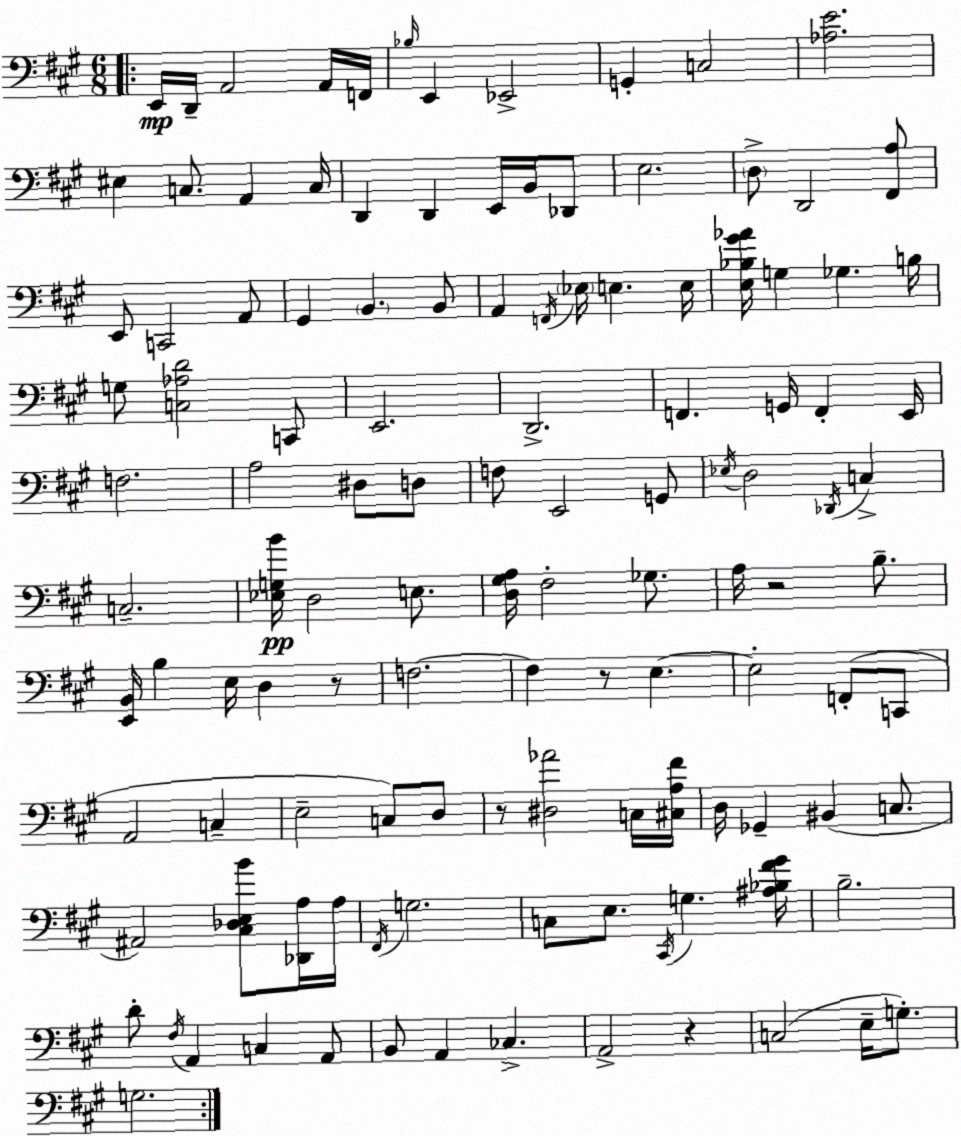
X:1
T:
M:6/8
L:1/8
K:A clef=bass
|: !mp!E,,/2 !tenuto!D,,/2 A,,4 A,,/2 =F,,/2 | {_B,/2} E,,2 !accent!_E,,4 | .=G,,2 =C,4 | [_A,E]6 |
^E,2 =C,3/2 A,,2 =C,/2 | D,,2 D,,2 E,,/2 B,,/2 _D,, | E,6 | !accent!D, D,,4 [F,,A,] |
E,, =C,,4 A,, | G,,2 B,,3 B,, | A,,2 {/=F,,/2} _E,/2 =E,3 =E,/2 | [E,_B,G_A]/2 =G,2 _G,3 =B,/2 |
=G, [=C,_A,D]4 =C,, | E,,6 | !accent!D,,6 | =F,,3 =G,,/2 .=F,,2 E,,/2 |
=F,6 | A,4 ^D, =D, | =F, E,,4 =G,, | {/_E,/2} D,4 {/_D,,/2} !accent!=C,2 |
!tenuto!=C,6 | !pp![_E,=G,B]/2 D,4 =E,3/2 | [D,G,A,]/2 .F,4 _G,3/2 | A,/2 z4 !tenuto!B,3/2 |
[E,,B,,]/2 B,2 E,/2 D,2 z | =F,6- | =F,2 z E,3- | .E,4 (.=F,, =C,, |
A,,4 !tenuto!=C,2 | !tenuto!E,4 =C,) D, | z [^D,_A]4 =C,/2 [^C,=A,F]/2 | D,/2 !tenuto!_G,,2 (^B,,2 =C,3/2 |
^A,,4) [C,_D,E,B] [_D,,=A,]/2 =A,/2 | {/F,,/2} =G,6 | =C, E,3/2 {/^C,,/2} =G,3 [^A,_B,F^G]/2 | !tenuto!B,6 |
.D {/F,/2} A,,2 =C,2 A,, | B,, A,,2 !accent!_C,3 | !accent!A,,4 z2 | (=C,4 !tenuto!E,/2 .=G,3/2) |
=G,6 :|